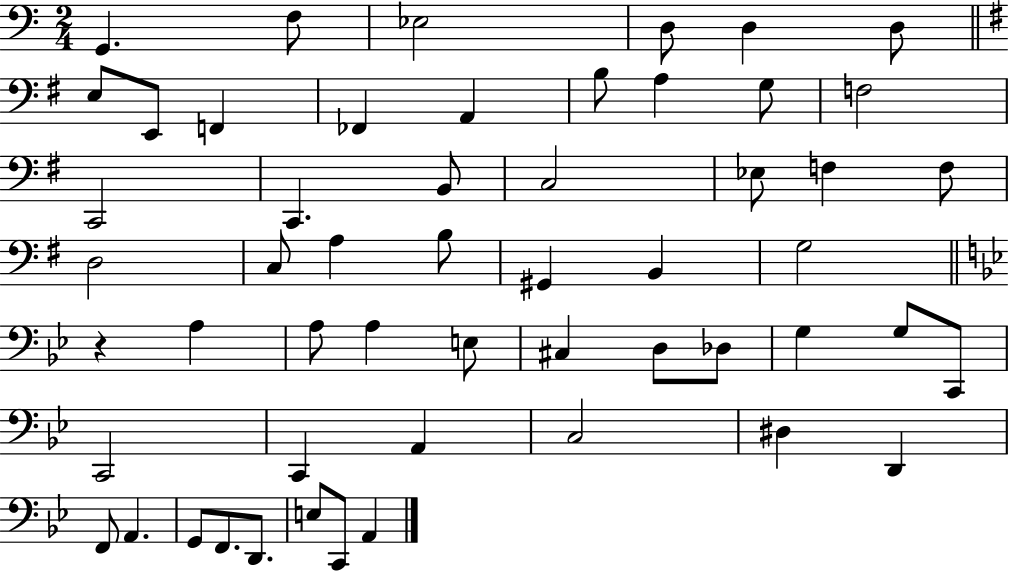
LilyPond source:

{
  \clef bass
  \numericTimeSignature
  \time 2/4
  \key c \major
  g,4. f8 | ees2 | d8 d4 d8 | \bar "||" \break \key g \major e8 e,8 f,4 | fes,4 a,4 | b8 a4 g8 | f2 | \break c,2 | c,4. b,8 | c2 | ees8 f4 f8 | \break d2 | c8 a4 b8 | gis,4 b,4 | g2 | \break \bar "||" \break \key g \minor r4 a4 | a8 a4 e8 | cis4 d8 des8 | g4 g8 c,8 | \break c,2 | c,4 a,4 | c2 | dis4 d,4 | \break f,8 a,4. | g,8 f,8. d,8. | e8 c,8 a,4 | \bar "|."
}